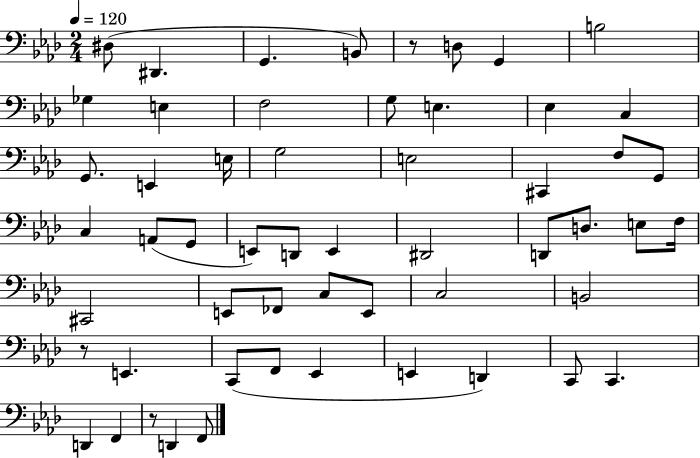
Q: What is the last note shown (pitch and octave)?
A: F2